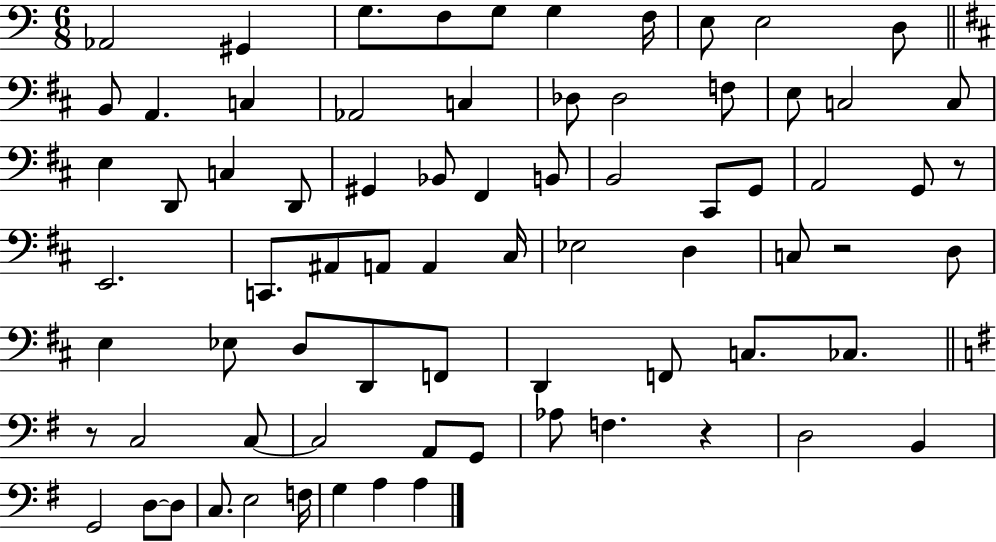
X:1
T:
M:6/8
L:1/8
K:C clef=bass
_A,,4 ^G,,2 | G,3/2 F, G, G,2 F,/2 | E, E,4 D, ||
K:D clef=bass
B,, A,,3 =C,2 | _A,,4 =C,2 | _D, _D,4 =F, | E, =C,4 =C, |
E,2 D,, =C,2 D,, | ^G,,2 _B,, F,,2 =B,, | B,,4 C,, G,, | A,,4 G,, z |
E,,6 | =C,,3/2 ^A,, =A,, =A,,2 ^C,/2 | _E,4 D,2 | =C, z4 D, |
E,2 _E, D, D,, =F,, | D,,2 =F,, =C,3/2 _C,3/2 ||
K:G clef=bass
z C,4 C,- | C,4 A,, G,, | _A, =F,3 z2 | D,4 B,,2 |
G,,4 D,- D, | C,3/2 E,4 =F,/2 | G,2 A,2 A,2 |]